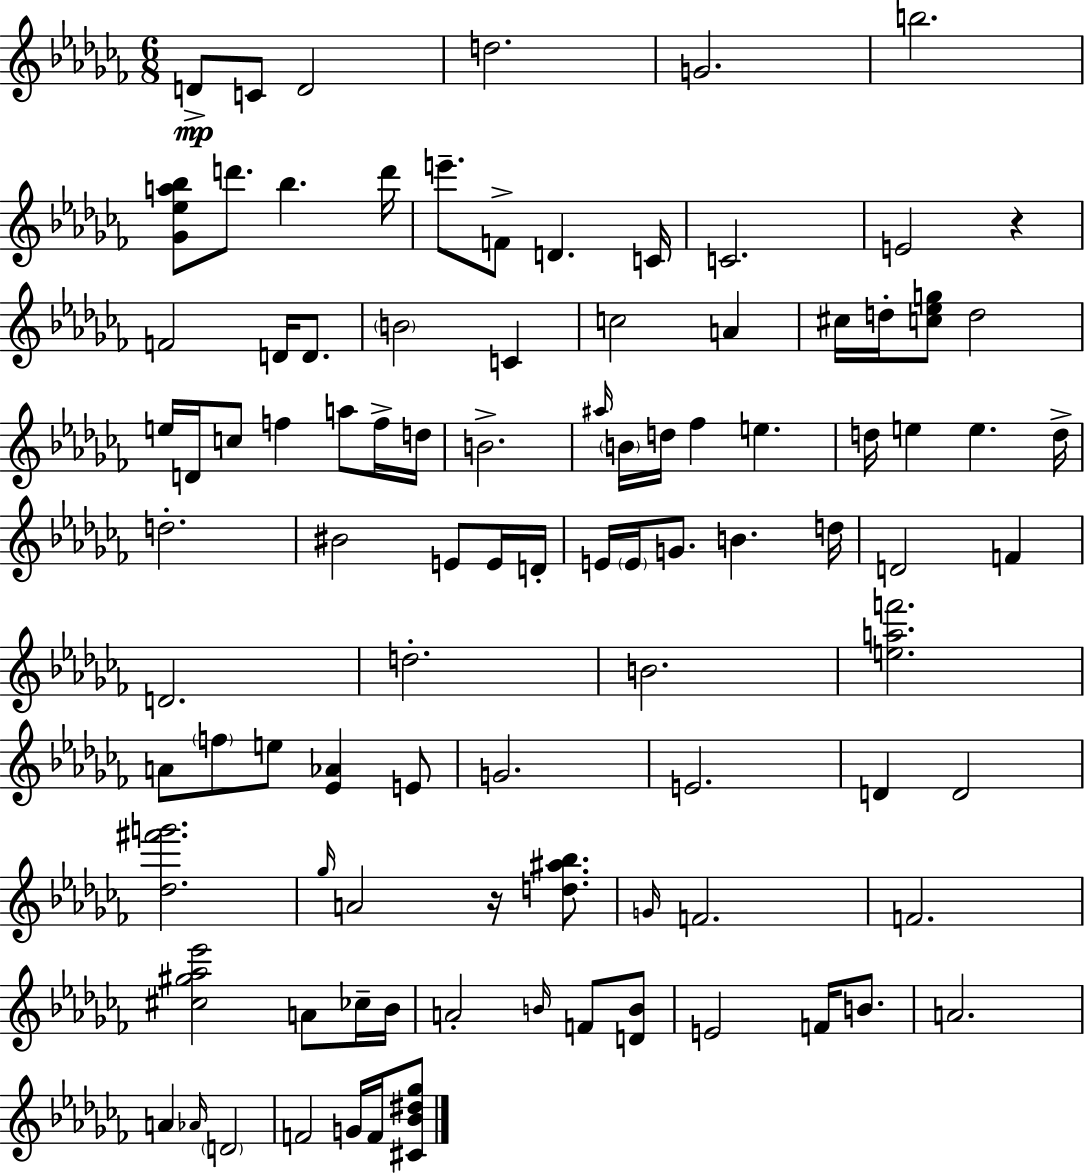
{
  \clef treble
  \numericTimeSignature
  \time 6/8
  \key aes \minor
  d'8->\mp c'8 d'2 | d''2. | g'2. | b''2. | \break <ges' ees'' a'' bes''>8 d'''8. bes''4. d'''16 | e'''8.-- f'8-> d'4. c'16 | c'2. | e'2 r4 | \break f'2 d'16 d'8. | \parenthesize b'2 c'4 | c''2 a'4 | cis''16 d''16-. <c'' ees'' g''>8 d''2 | \break e''16 d'16 c''8 f''4 a''8 f''16-> d''16 | b'2.-> | \grace { ais''16 } \parenthesize b'16 d''16 fes''4 e''4. | d''16 e''4 e''4. d''16-> | \break d''2.-. | bis'2 e'8 e'16 d'16-. | e'16 \parenthesize e'16 g'8. b'4. d''16 | d'2 f'4 | \break d'2. | d''2.-. | b'2. | <e'' a'' f'''>2. | \break a'8 \parenthesize f''8 e''8 <ees' aes'>4 e'8 | g'2. | e'2. | d'4 d'2 | \break <des'' fis''' g'''>2. | \grace { ges''16 } a'2 r16 <d'' ais'' bes''>8. | \grace { g'16 } f'2. | f'2. | \break <cis'' gis'' aes'' ees'''>2 a'8 ces''16-- bes'16 | a'2-. \grace { b'16 } f'8 <d' b'>8 | e'2 f'16 b'8. | a'2. | \break a'4 \grace { aes'16 } \parenthesize d'2 | f'2 g'16 f'16 <cis' bes' dis'' ges''>8 | \bar "|."
}